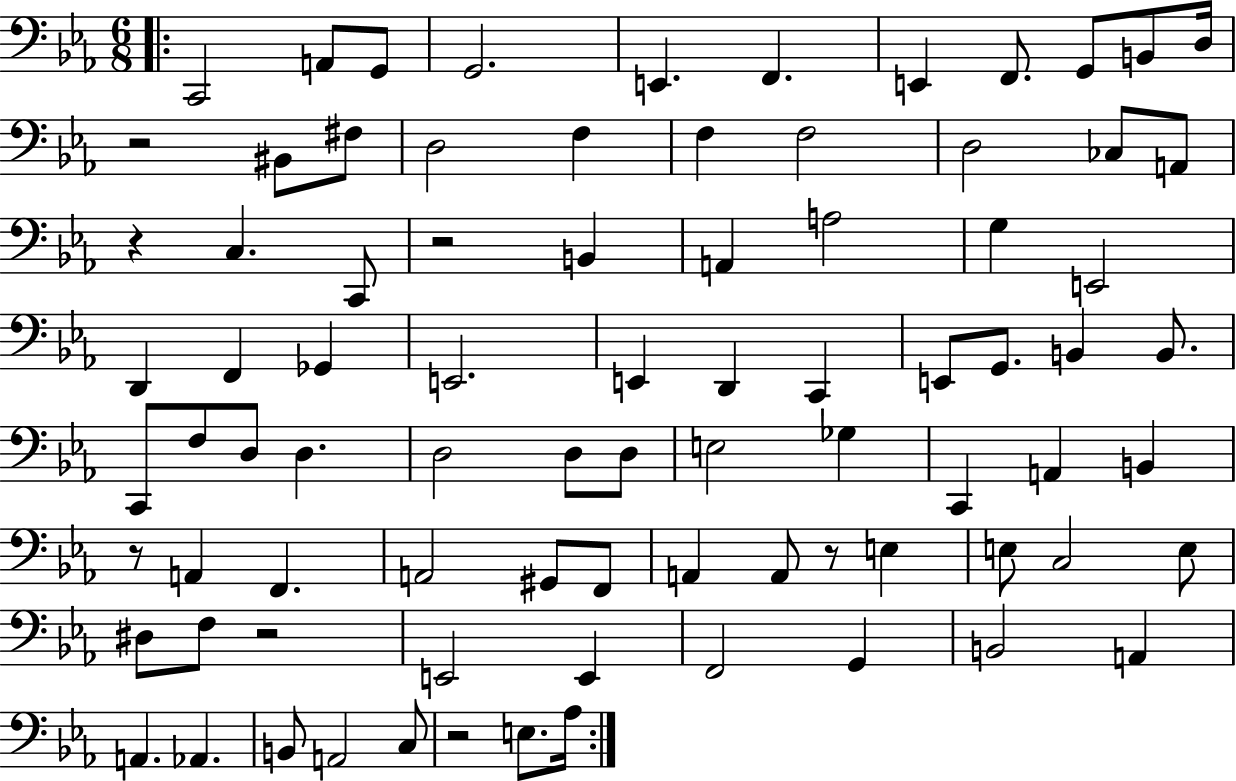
{
  \clef bass
  \numericTimeSignature
  \time 6/8
  \key ees \major
  \repeat volta 2 { \bar ".|:" c,2 a,8 g,8 | g,2. | e,4. f,4. | e,4 f,8. g,8 b,8 d16 | \break r2 bis,8 fis8 | d2 f4 | f4 f2 | d2 ces8 a,8 | \break r4 c4. c,8 | r2 b,4 | a,4 a2 | g4 e,2 | \break d,4 f,4 ges,4 | e,2. | e,4 d,4 c,4 | e,8 g,8. b,4 b,8. | \break c,8 f8 d8 d4. | d2 d8 d8 | e2 ges4 | c,4 a,4 b,4 | \break r8 a,4 f,4. | a,2 gis,8 f,8 | a,4 a,8 r8 e4 | e8 c2 e8 | \break dis8 f8 r2 | e,2 e,4 | f,2 g,4 | b,2 a,4 | \break a,4. aes,4. | b,8 a,2 c8 | r2 e8. aes16 | }
}